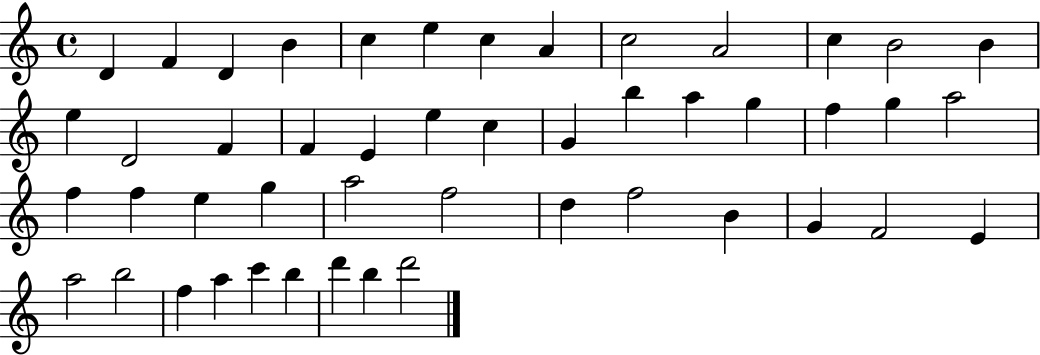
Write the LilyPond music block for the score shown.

{
  \clef treble
  \time 4/4
  \defaultTimeSignature
  \key c \major
  d'4 f'4 d'4 b'4 | c''4 e''4 c''4 a'4 | c''2 a'2 | c''4 b'2 b'4 | \break e''4 d'2 f'4 | f'4 e'4 e''4 c''4 | g'4 b''4 a''4 g''4 | f''4 g''4 a''2 | \break f''4 f''4 e''4 g''4 | a''2 f''2 | d''4 f''2 b'4 | g'4 f'2 e'4 | \break a''2 b''2 | f''4 a''4 c'''4 b''4 | d'''4 b''4 d'''2 | \bar "|."
}